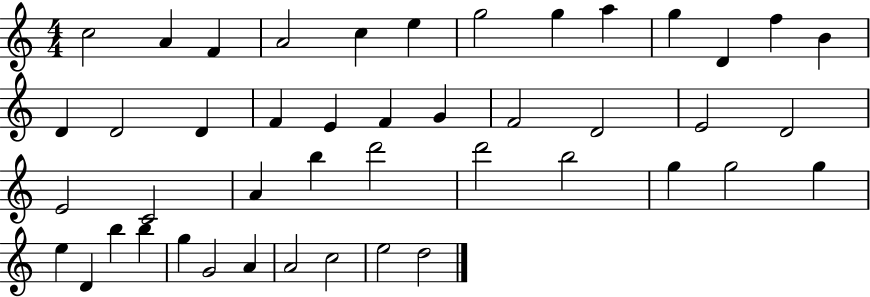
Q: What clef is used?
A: treble